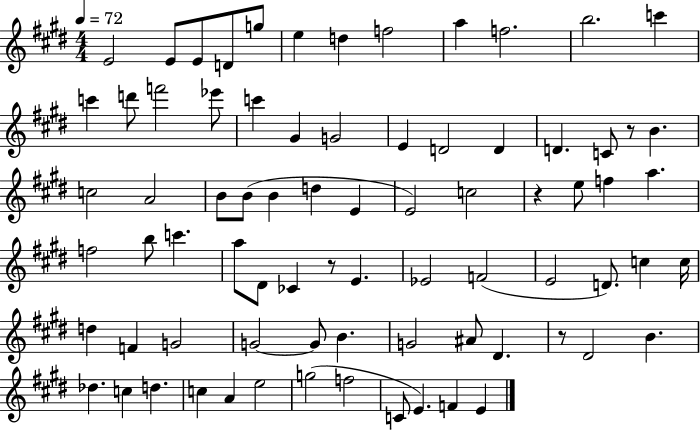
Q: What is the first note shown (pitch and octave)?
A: E4